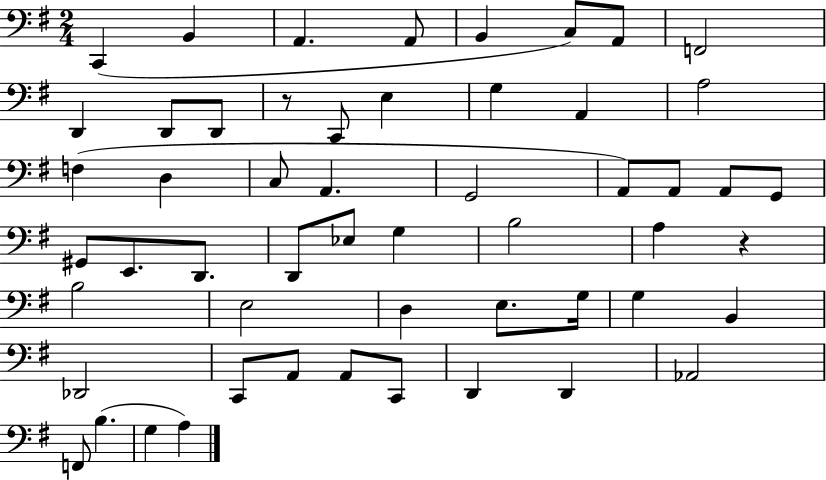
X:1
T:
M:2/4
L:1/8
K:G clef=bass
(C,,2 B,,2 | A,,3 A,, | B,,2 C,) A,, | =F,,4 |
D,,2 D,, D,, | z C,, E,2 | G,2 A,,2 | A,4 |
(=F,2 D,2 | C, A,,3 | G,,4 | A,,) A,, A,, G,, |
^G,, E,,3/2 D,,3/2 | D,, _E, G,2 | B,4 | A,2 z2 |
B,4 | E,4 | D,2 E,3/2 G,/2 | G,2 B,,2 |
_D,,4 | C,, A,, A,, C,, | D,,2 D,,2 | _A,,4 |
=F,, (B,3 | G,2 A,2) |]